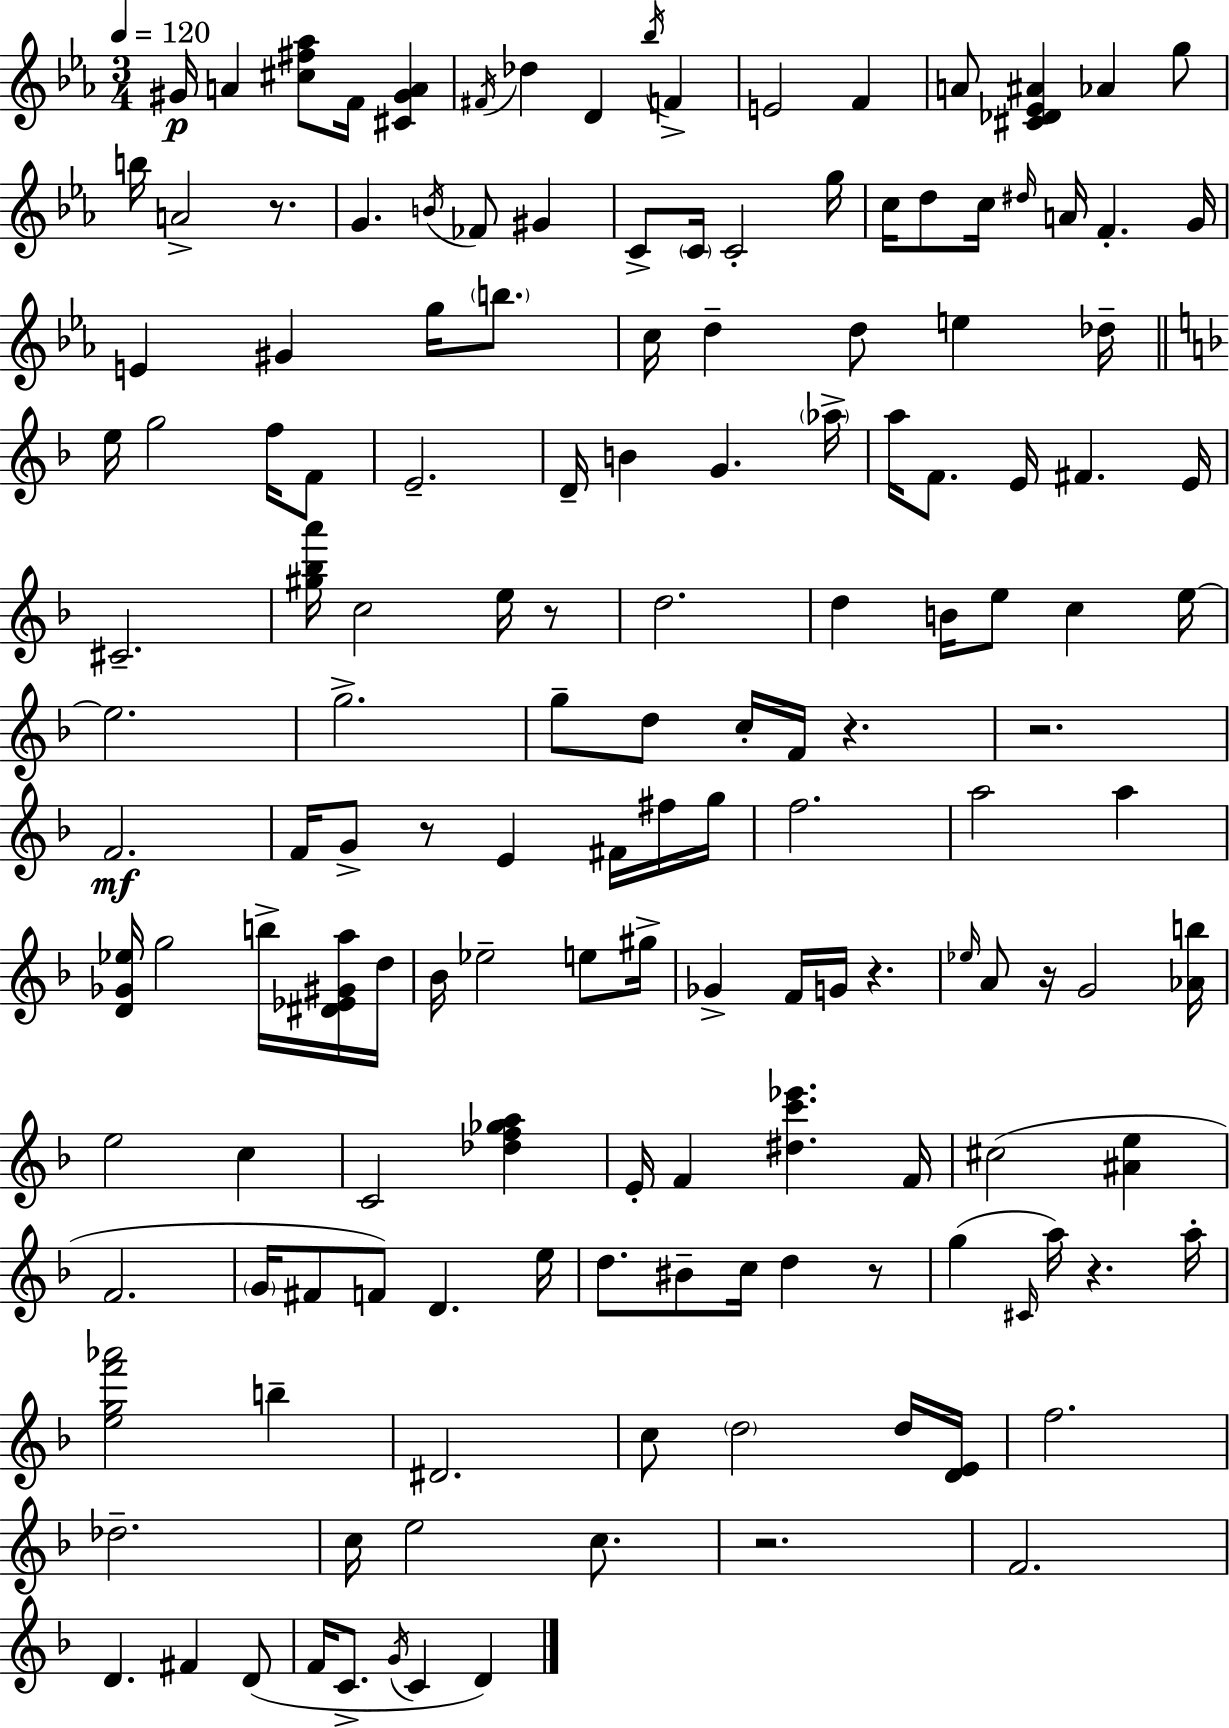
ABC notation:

X:1
T:
M:3/4
L:1/8
Q:1/4=120
K:Eb
!p!^G/2 =A2 [^c^f_a] =F/2 [^C^G=A]2 | {/^F/2} _d2 =D2 {/b/2} !accent!=F2 | =E4 F2 | =A [^C_DE^A]2 _A2 g |
=b/2 !accent!=A4 z3/2 | G3 {/=B/2} _F ^G2 | !accent!C C/2 .C4 g/2 | c/2 d c/2 {^d/2} =A/2 .F3 G/2 |
=E2 ^G2 =g/2 =b3/2 | c/2 !tenuto!d2 d =e2 !tenuto!_d/2 ||
K:Dm
e/2 g4 f/2 F | !tenuto!E6 | !tenuto!D/2 =B2 G3 !accent!_a/2 | a/2 F3/2 E/2 ^F3 E/2 |
!tenuto!^C6 | [^gba']/2 c4 e/2 z | d6 | d2 =B/2 e c2 e/2- |
e6 | !accent!g6 | !tenuto!g d .c/2 F/2 z3 | z6 |
!mf!F6 | F/2 !accent!G z E2 ^F/2 ^f/2 g/2 | f6 | a4 a2 |
[D_G_e]/2 =g4 !accent!=b/2 [^D_E^Ga]/2 =d/2 | B/2 !tenuto!_e4 =e !accent!^g/2 | !accent!_G2 F/2 =G/2 z3 | {_e/2} A z/2 G4 [_A=b]/2 |
e4 c2 | C4 [_df_ga]2 | .E/2 F2 [^dc'_e']3 F/2 | (^c4 [^Ae]2 |
F6 | G/2 ^F =F) D3 e/2 | d3/2 !tenuto!^B c/2 d2 z | (g2 {^C/2} a/2) z3 .a/2 |
[egf'_a']4 !tenuto!=b2 | ^D6 | c d4 d/2 [DE]/2 | f6 |
!tenuto!_d6 | c/2 e4 c3/2 | z6 | F6 |
D3 ^F2 (D | F/2 !accent!C3/2 {/G/2} C2 D2) |]